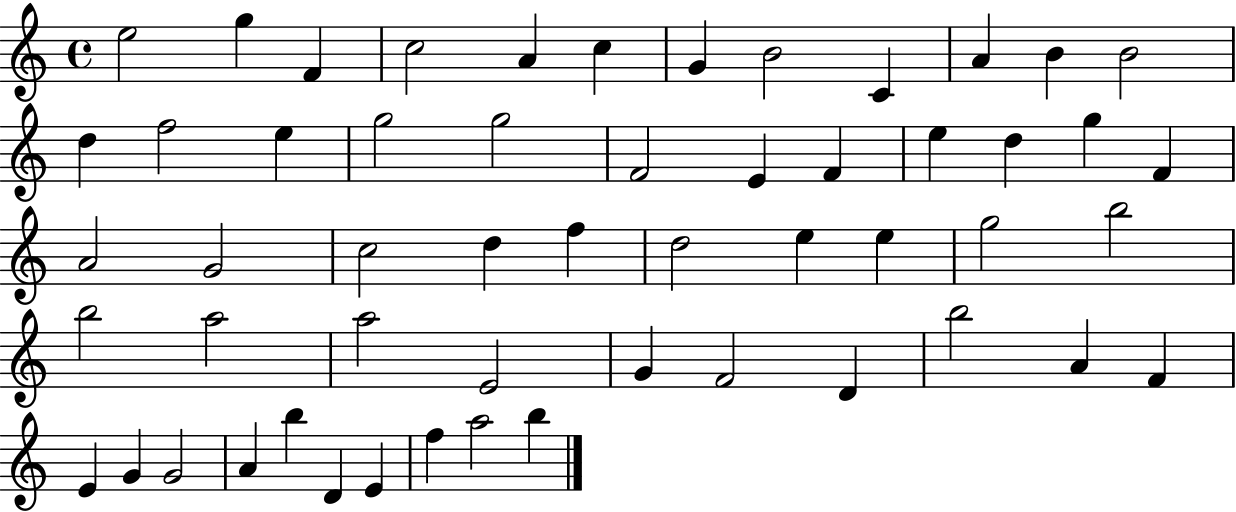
E5/h G5/q F4/q C5/h A4/q C5/q G4/q B4/h C4/q A4/q B4/q B4/h D5/q F5/h E5/q G5/h G5/h F4/h E4/q F4/q E5/q D5/q G5/q F4/q A4/h G4/h C5/h D5/q F5/q D5/h E5/q E5/q G5/h B5/h B5/h A5/h A5/h E4/h G4/q F4/h D4/q B5/h A4/q F4/q E4/q G4/q G4/h A4/q B5/q D4/q E4/q F5/q A5/h B5/q